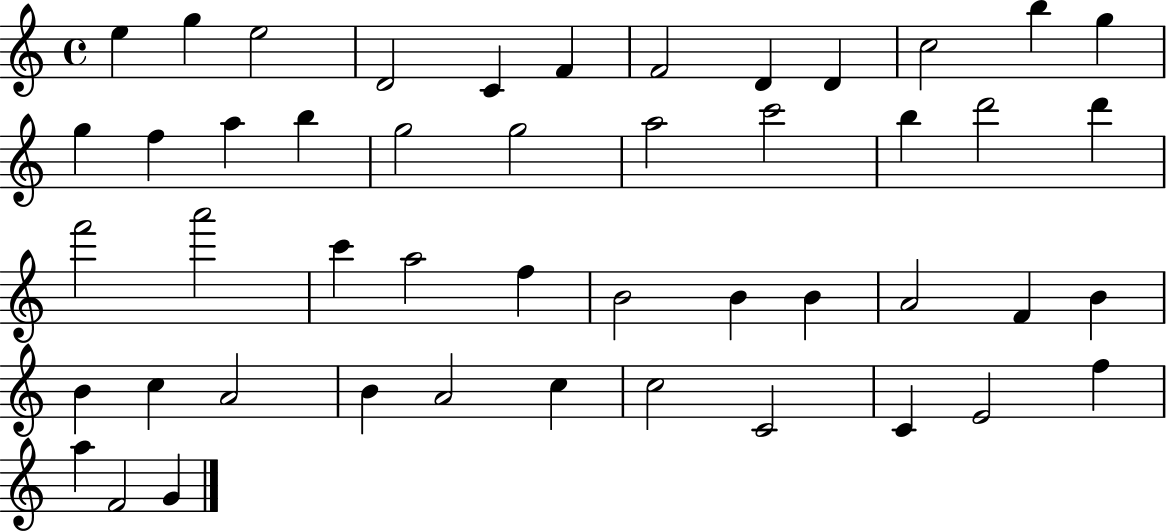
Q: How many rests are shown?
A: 0